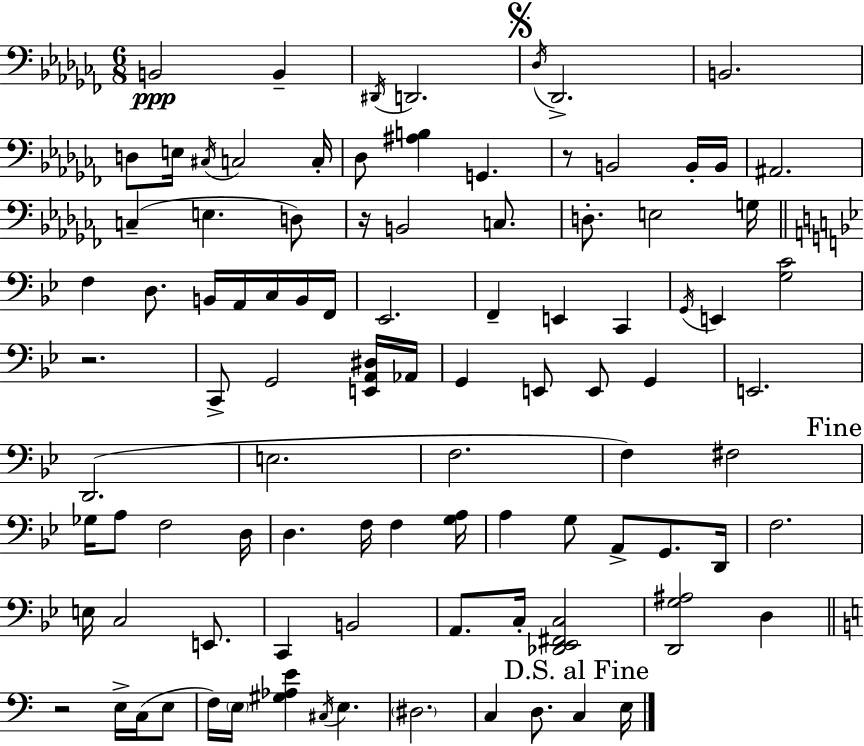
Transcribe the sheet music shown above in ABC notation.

X:1
T:
M:6/8
L:1/8
K:Abm clef=bass
!ppp!=B,,4 !tenuto!=B,,2 | {/^D,,/2} =D,,6 !segno!| {/D,/2} !accent!D,,6 | =B,,6 |
=D, =E,/2 {/^C,/2} =C,4 .=C,/2 | D, [^A,=B,]2 =G,,3 | z =B,,4 .=B,,/2 =B,,/2 | ^A,,6 |
(!tenuto!=C,2 =E,3 =D,) | z/2 =B,,4 =C,3/2 | .=D,3/2 =E,4 =G,/2 ||
K:Bb clef=bass
F,2 D,3/2 =B,,/2 A,,/2 C,/2 =B,,/2 F,,/2 | E,,6 | !tenuto!F,,2 =E,,2 C,,2 | {/G,,/2} =E,,2 [G,C]4 |
z6 | !accent!C,, G,,4 [=E,,A,,^D,]/2 _A,,/2 | G,,2 =E,, =E,, G,,2 | =E,,6 |
(D,,6 | =E,6 | F,6 | F,2) ^F,4 "^Fine"|
_G,/2 A, F,4 D,/2 | D,3 F,/2 F,2 [G,A,]/2 | A,2 G, !accent!A,, G,,3/2 D,,/2 | F,6 |
=E,/2 C,4 =E,,3/2 | C,,2 =B,,4 | A,,3/2 .C,/2 [_D,,E,,^F,,C,]4 | [D,,G,^A,]4 D,2 ||
K:Am clef=bass
z4 !accent!E,/2 (C,/2 E, | F,/2) E,/2 [^G,_A,E]2 {/^C,/2} E,3 | ^D,6 | C,2 D,3/2 C,2 E,/2 "^D.S. al Fine"|]